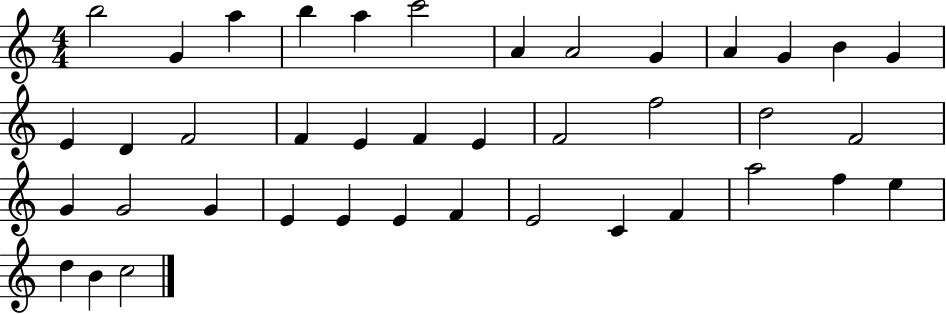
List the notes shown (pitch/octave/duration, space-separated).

B5/h G4/q A5/q B5/q A5/q C6/h A4/q A4/h G4/q A4/q G4/q B4/q G4/q E4/q D4/q F4/h F4/q E4/q F4/q E4/q F4/h F5/h D5/h F4/h G4/q G4/h G4/q E4/q E4/q E4/q F4/q E4/h C4/q F4/q A5/h F5/q E5/q D5/q B4/q C5/h